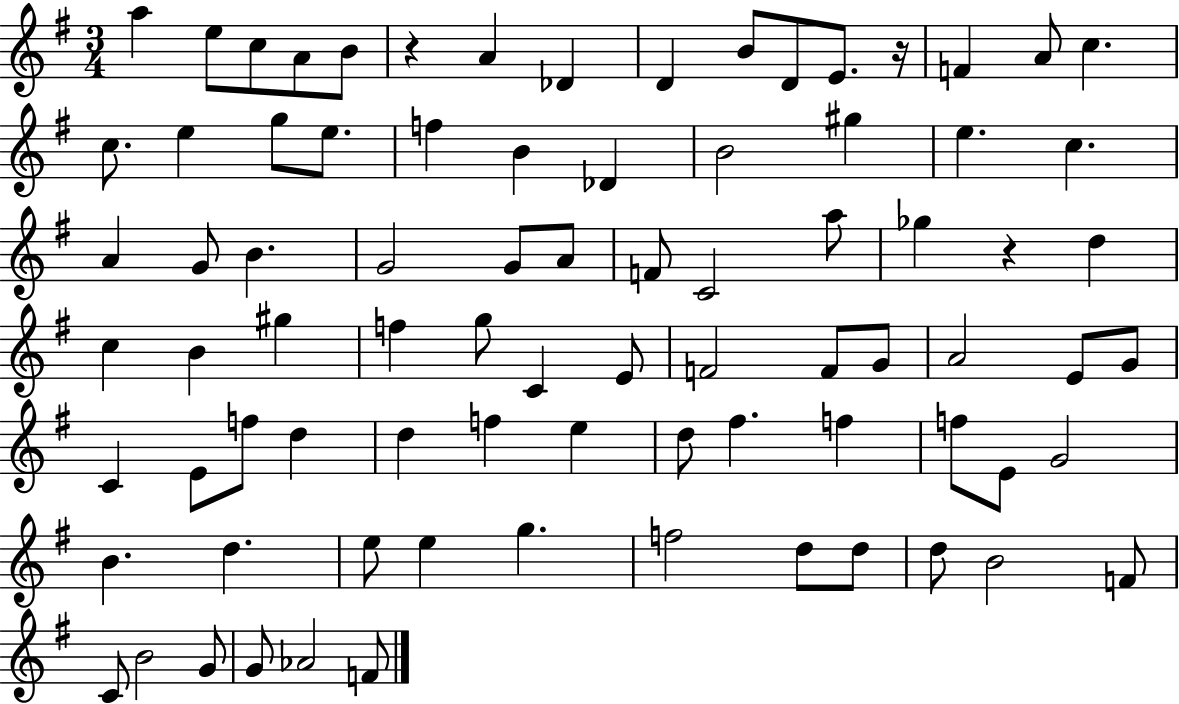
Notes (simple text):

A5/q E5/e C5/e A4/e B4/e R/q A4/q Db4/q D4/q B4/e D4/e E4/e. R/s F4/q A4/e C5/q. C5/e. E5/q G5/e E5/e. F5/q B4/q Db4/q B4/h G#5/q E5/q. C5/q. A4/q G4/e B4/q. G4/h G4/e A4/e F4/e C4/h A5/e Gb5/q R/q D5/q C5/q B4/q G#5/q F5/q G5/e C4/q E4/e F4/h F4/e G4/e A4/h E4/e G4/e C4/q E4/e F5/e D5/q D5/q F5/q E5/q D5/e F#5/q. F5/q F5/e E4/e G4/h B4/q. D5/q. E5/e E5/q G5/q. F5/h D5/e D5/e D5/e B4/h F4/e C4/e B4/h G4/e G4/e Ab4/h F4/e